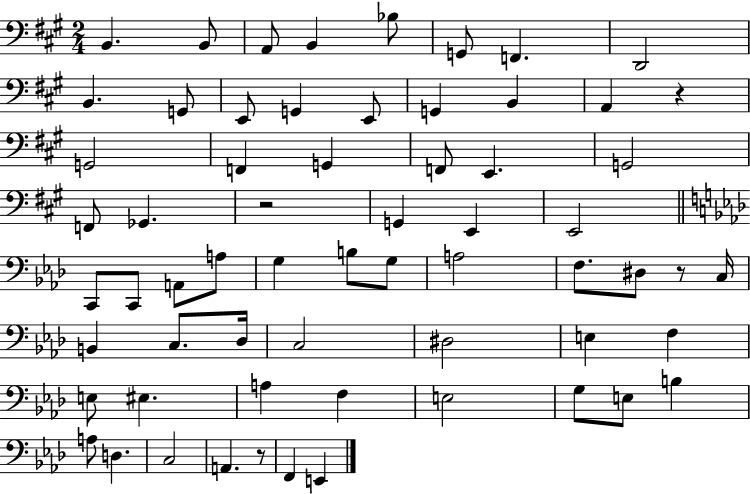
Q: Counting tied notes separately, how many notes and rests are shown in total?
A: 63